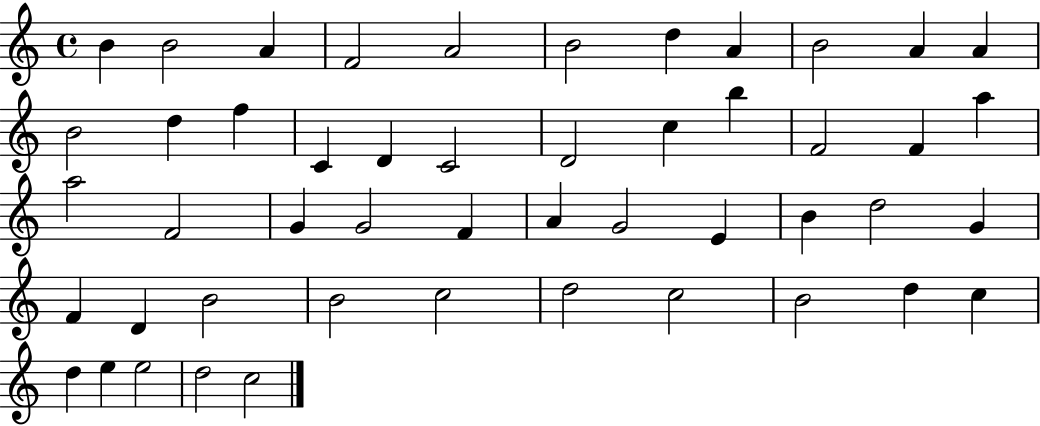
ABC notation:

X:1
T:
M:C
L:1/8
K:C
B2 B4 A2 | F4 A4 | B4 d2 A2 | B4 A2 A2 |
B4 d2 f2 | C2 D2 C4 | D4 c2 b2 | F4 F2 a2 |
a4 F4 | G2 G4 F2 | A2 G4 E2 | B2 d4 G2 |
F2 D2 B4 | B4 c4 | d4 c4 | B4 d2 c2 |
d2 e2 e4 | d4 c4 |]